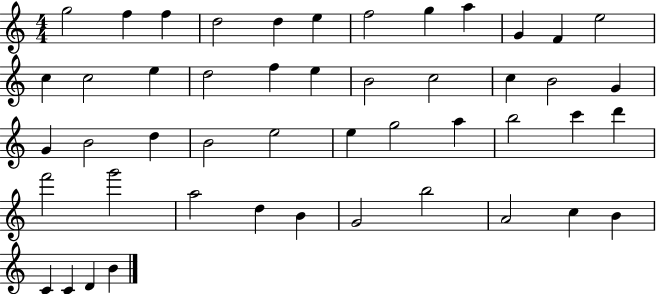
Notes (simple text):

G5/h F5/q F5/q D5/h D5/q E5/q F5/h G5/q A5/q G4/q F4/q E5/h C5/q C5/h E5/q D5/h F5/q E5/q B4/h C5/h C5/q B4/h G4/q G4/q B4/h D5/q B4/h E5/h E5/q G5/h A5/q B5/h C6/q D6/q F6/h G6/h A5/h D5/q B4/q G4/h B5/h A4/h C5/q B4/q C4/q C4/q D4/q B4/q